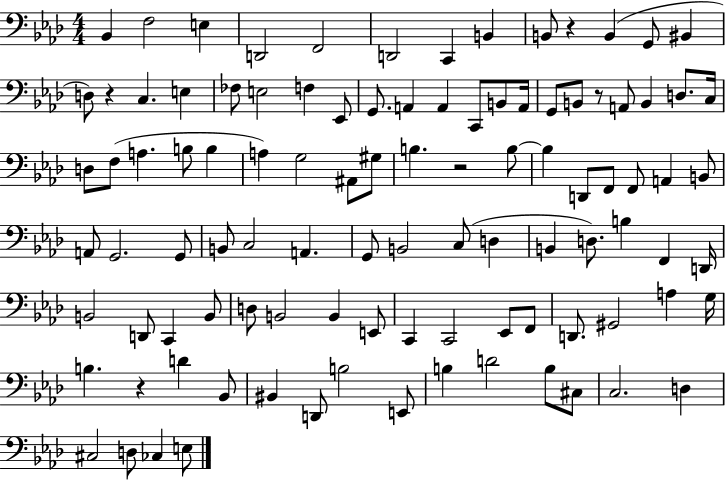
{
  \clef bass
  \numericTimeSignature
  \time 4/4
  \key aes \major
  bes,4 f2 e4 | d,2 f,2 | d,2 c,4 b,4 | b,8 r4 b,4( g,8 bis,4 | \break d8) r4 c4. e4 | fes8 e2 f4 ees,8 | g,8. a,4 a,4 c,8 b,8 a,16 | g,8 b,8 r8 a,8 b,4 d8. c16 | \break d8 f8( a4. b8 b4 | a4) g2 ais,8 gis8 | b4. r2 b8~ | b4 d,8 f,8 f,8 a,4 b,8 | \break a,8 g,2. g,8 | b,8 c2 a,4. | g,8 b,2 c8( d4 | b,4 d8.) b4 f,4 d,16 | \break b,2 d,8 c,4 b,8 | d8 b,2 b,4 e,8 | c,4 c,2 ees,8 f,8 | d,8. gis,2 a4 g16 | \break b4. r4 d'4 bes,8 | bis,4 d,8 b2 e,8 | b4 d'2 b8 cis8 | c2. d4 | \break cis2 d8 ces4 e8 | \bar "|."
}